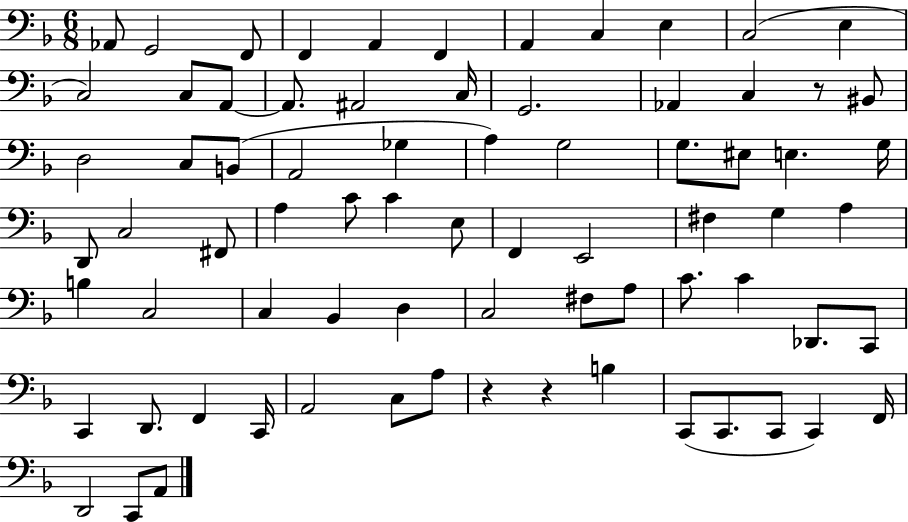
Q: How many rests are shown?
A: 3